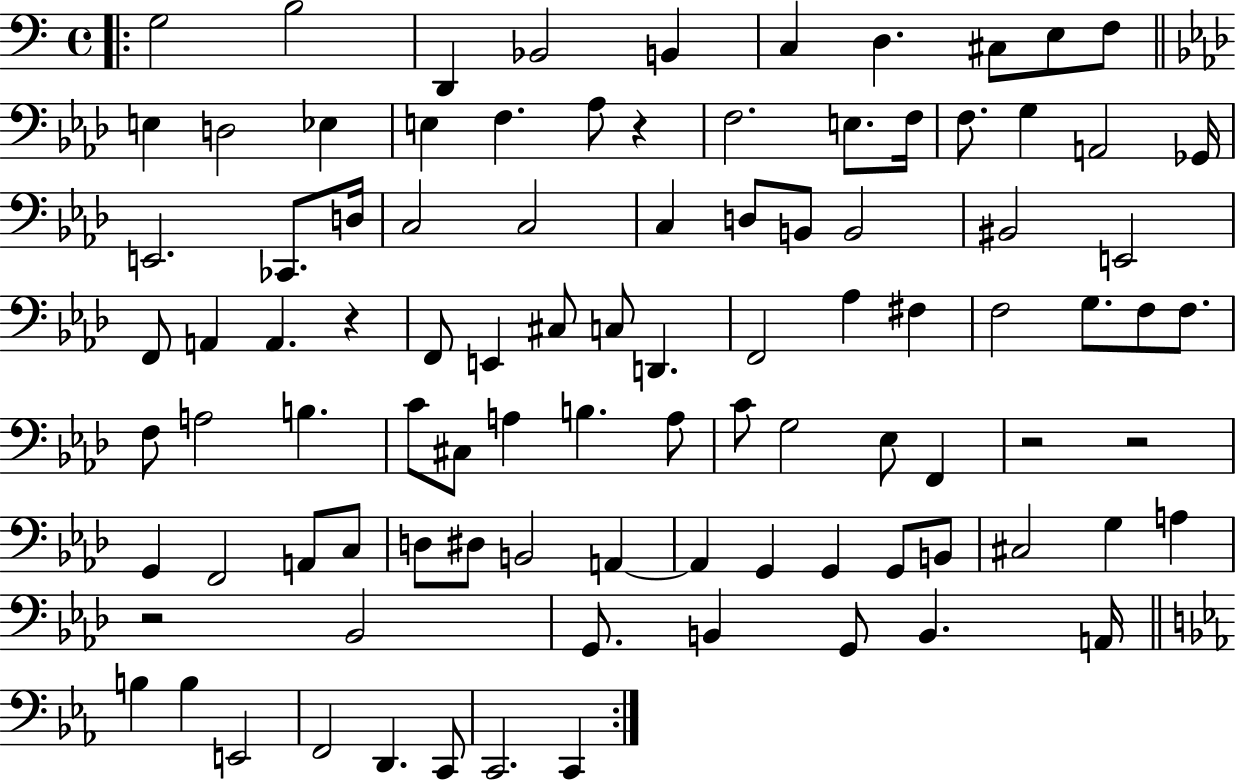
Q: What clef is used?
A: bass